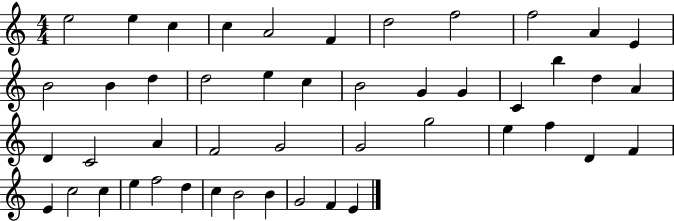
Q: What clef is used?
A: treble